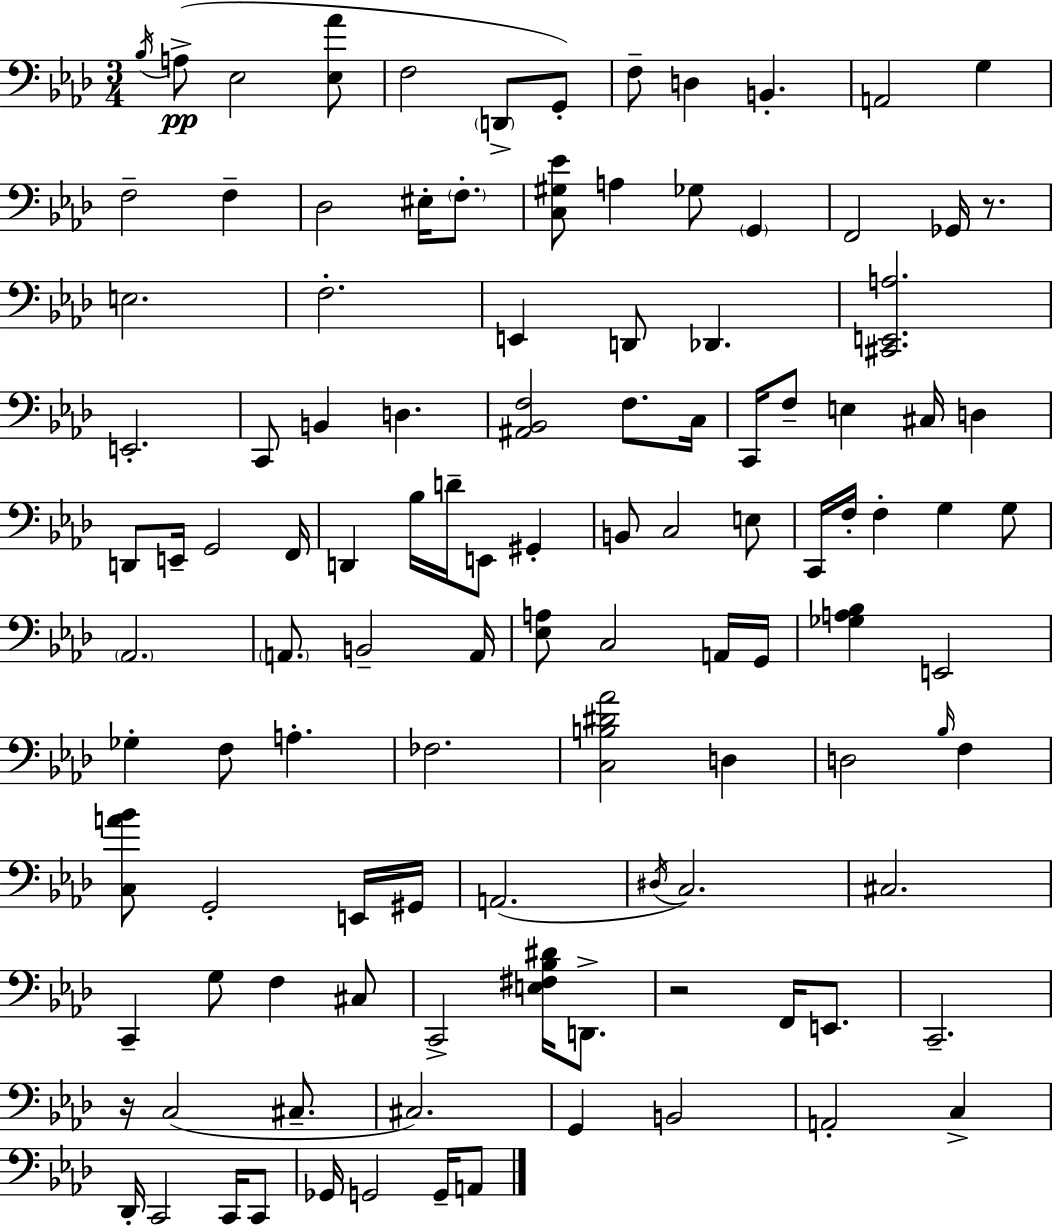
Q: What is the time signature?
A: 3/4